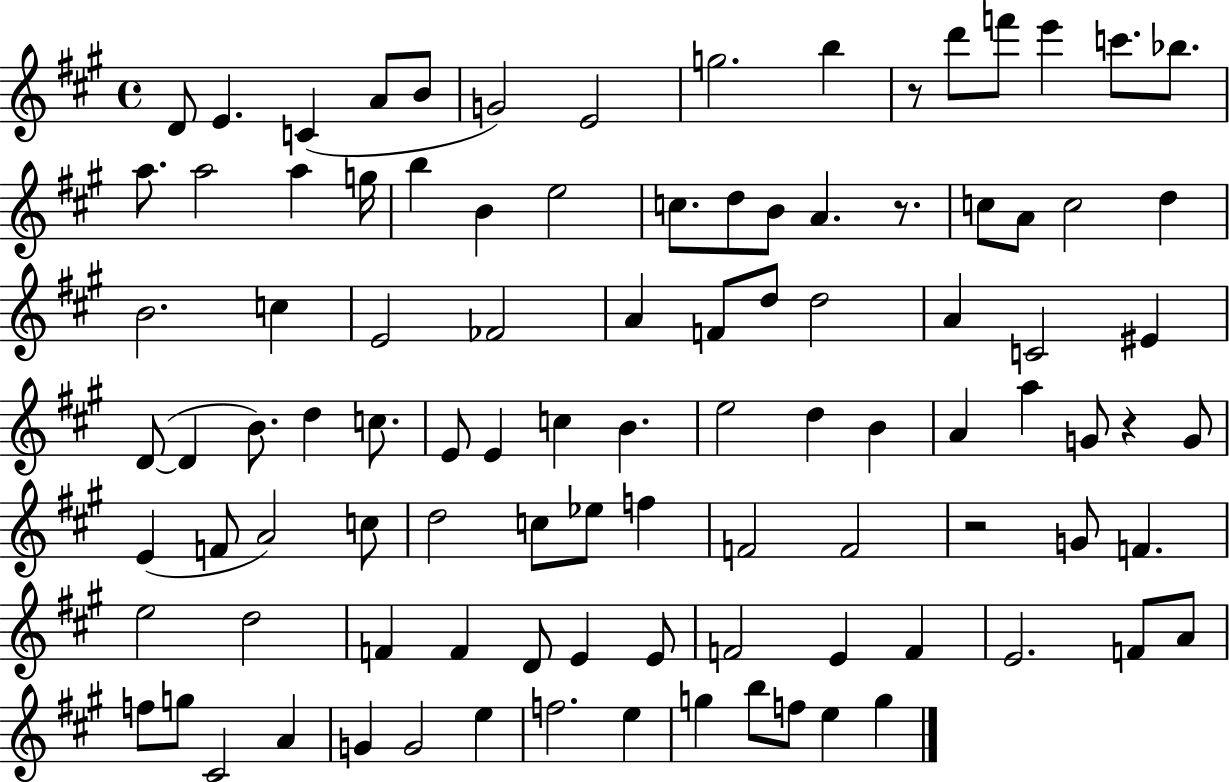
X:1
T:
M:C
L:1/8
K:A
D E3 (=C2 A B | =G4) E4 | =g6 b2 | z d' =f' e'2 =c'3/2 _b3/2 |
a3/2 a4 a2 =g/2 | b2 B2 e4 | =c3/2 d B A3 z3/2 | =c A =c4 d2 |
B6 =c2 | E4 _F4 | A2 =F d d4 | A2 =C4 ^E2 |
(D- D2 B3/2) d2 =c3/2 | E E2 =c2 B3 | e4 d2 B2 | A2 a2 =G z2 =G |
(E2 =F A4) =c | d4 =c _e =f2 | =F4 =F4 | z4 =G =F3 |
e4 d4 | =F2 =F2 D E2 E | =F4 E2 =F2 | E6 =F A |
=f =g C4 A2 | =G2 =G4 e2 | =f6 e2 | =g2 b =f e2 =g2 |]